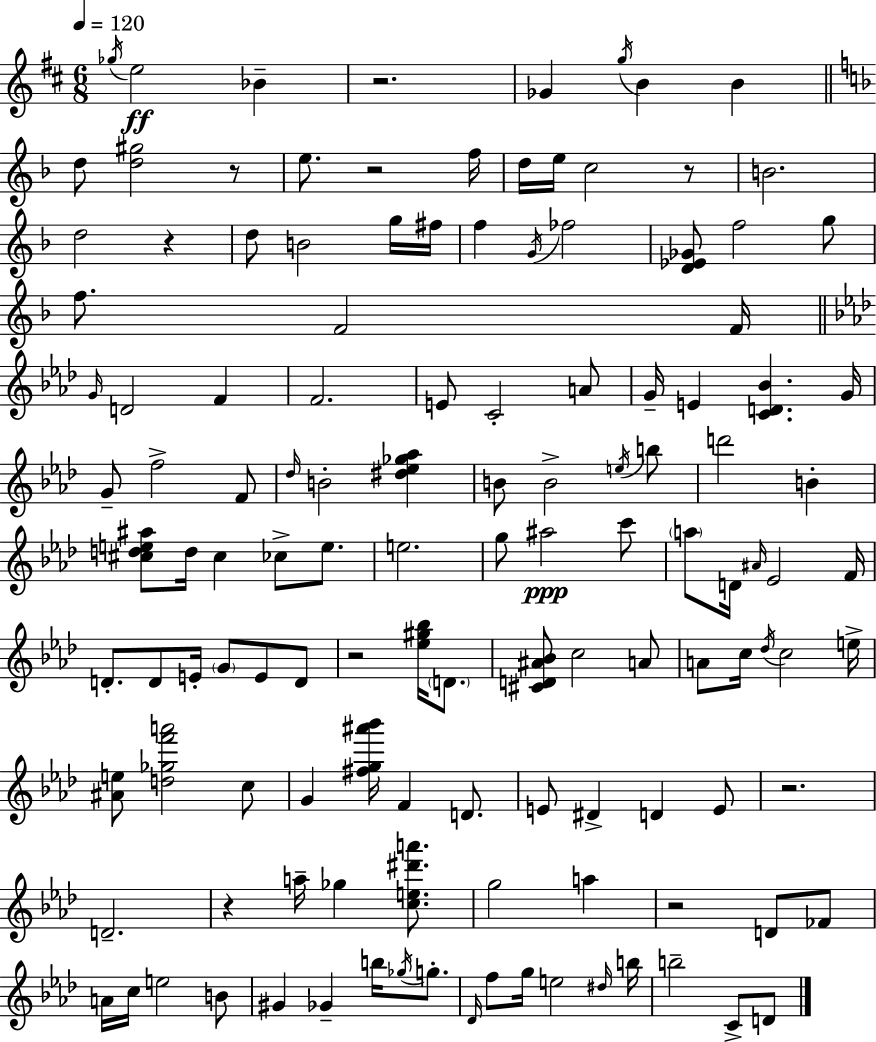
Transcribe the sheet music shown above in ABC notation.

X:1
T:
M:6/8
L:1/8
Q:1/4=120
K:D
{/_g/2} !ff!e4 !tenuto!_B2 | z6 | _G2 {/=g/2} B2 B2 ||
K:Dm
d [d^g]4 z | e3/2 z4 f/2 | d/2 e/2 c4 z | =B6 |
d4 z2 | d =B4 g/2 ^f/2 | f2 {/G/2} _f4 | [D_E_G] f4 =g |
f3/2 F4 F/2 ||
K:Ab
{G/2} =D4 F2 | F6 | =E .C4 =A | !tenuto!G/2 =E2 [C=DB]3 G/2 |
!tenuto!G !accent!f4 F | {d/2} .=B4 [^de_ga]2 | =B !accent!=B4 {/=e/2} =b | =d'4 .=B2 |
[^c=d=e^a] =d/2 ^c2 !accent!_c =e3/2 | =e6 | g !ppp!^a4 c' | =a =D/2 {^A/2} E4 F/2 |
.=D3/2 =D .=E/2 G =E =D | z4 [e^gb]/2 =D3/2 | [^C=D^AB] =c4 =A | =A c/2 {/d/2} c4 !accent!=e/2 |
[^A=e] [=d_gf'=a']4 c | G2 [^fg^a'b']/2 =F2 =D3/2 | =E !accent!^D2 =D2 =E | z6 |
!tenuto!=D6 | z2 !tenuto!=a/2 _g2 [c=e^d'=a']3/2 | g4 =a2 | z4 =D _F |
=A/2 c/2 =e4 =B | ^G2 !tenuto!_G2 =b/2 {/_g/2} .=g3/2 | {D/2} f g/2 =e4 {^d/2} =b/2 | !tenuto!=b4 !accent!C =D |]